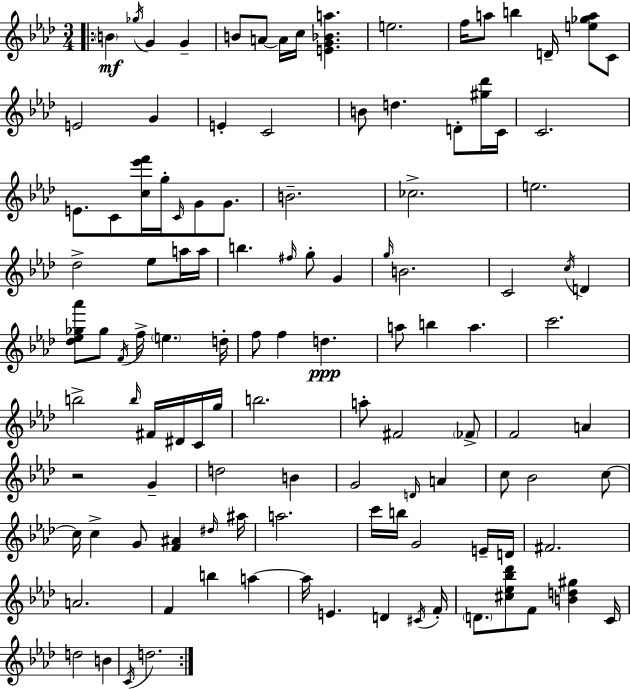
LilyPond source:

{
  \clef treble
  \numericTimeSignature
  \time 3/4
  \key aes \major
  \repeat volta 2 { \bar ".|:" \parenthesize b'4\mf \acciaccatura { ges''16 } g'4 g'4-- | b'8 a'8~ a'16 c''16 <e' g' bes' a''>4. | e''2. | f''16 a''8 b''4 d'16-- <e'' ges'' a''>8 c'8 | \break e'2 g'4 | e'4-. c'2 | b'8 d''4. d'8-. <gis'' des'''>16 c'16 | c'2. | \break e'8. c'8 <c'' ees''' f'''>16 g''16-. \grace { c'16 } g'8 g'8. | b'2.-- | ces''2.-> | e''2. | \break des''2-> ees''8 a''16 a''16 | b''4. \grace { fis''16 } g''8-. g'4 | \grace { g''16 } b'2. | c'2 \acciaccatura { c''16 } d'4 | \break <des'' ees'' ges'' aes'''>8 ges''8 \acciaccatura { f'16 } f''16-> \parenthesize e''4. d''16-. | f''8 f''4 d''4.\ppp | a''8 b''4 a''4. | c'''2. | \break b''2-> \grace { b''16 } fis'16 dis'16 c'16 g''16 | b''2. | a''8-. fis'2 \parenthesize fes'8-> | f'2 a'4 | \break r2 g'4-- | d''2 b'4 | g'2 \grace { d'16 } a'4 | c''8 bes'2 c''8~ | \break c''16 c''4-> g'8 <f' ais'>4 \grace { dis''16 } ais''16 | a''2. | c'''16 b''16 g'2 e'16-- d'16 | fis'2. | \break a'2. | f'4 b''4 a''4~ | a''16 e'4. d'4 \acciaccatura { cis'16 } f'16-. | \parenthesize d'8. <cis'' ees'' bes'' des'''>8 f'8 <b' d'' gis''>4 c'16 | \break d''2 b'4 | \acciaccatura { c'16 } d''2. | }
}